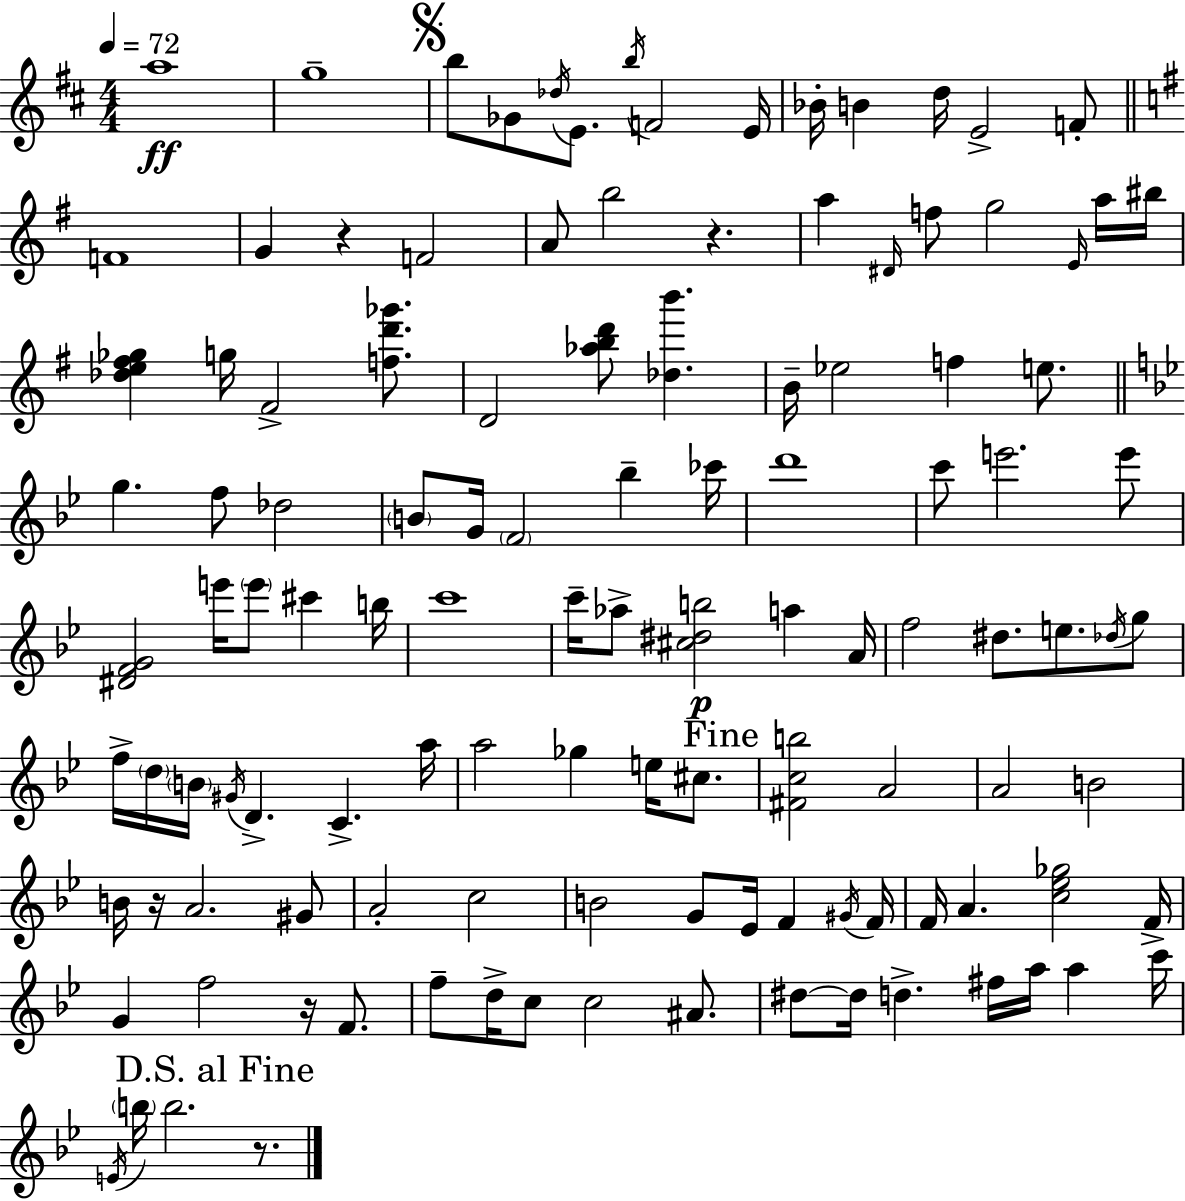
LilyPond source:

{
  \clef treble
  \numericTimeSignature
  \time 4/4
  \key d \major
  \tempo 4 = 72
  a''1\ff | g''1-- | \mark \markup { \musicglyph "scripts.segno" } b''8 ges'8 \acciaccatura { des''16 } e'8. \acciaccatura { b''16 } f'2 e'16 | bes'16-. b'4 d''16 e'2-> f'8-. | \break \bar "||" \break \key g \major f'1 | g'4 r4 f'2 | a'8 b''2 r4. | a''4 \grace { dis'16 } f''8 g''2 \grace { e'16 } a''16 bis''16 | \break <des'' e'' fis'' ges''>4 g''16 fis'2-> <f'' d''' ges'''>8. | d'2 <aes'' b'' d'''>8 <des'' b'''>4. | b'16-- ees''2 f''4 e''8. | \bar "||" \break \key bes \major g''4. f''8 des''2 | \parenthesize b'8 g'16 \parenthesize f'2 bes''4-- ces'''16 | d'''1 | c'''8 e'''2. e'''8 | \break <dis' f' g'>2 e'''16 \parenthesize e'''8 cis'''4 b''16 | c'''1 | c'''16-- aes''8-> <cis'' dis'' b''>2\p a''4 a'16 | f''2 dis''8. e''8. \acciaccatura { des''16 } g''8 | \break f''16-> \parenthesize d''16 \parenthesize b'16 \acciaccatura { gis'16 } d'4.-> c'4.-> a''16 | a''2 ges''4 e''16 cis''8. | \once \override Score.RehearsalMark.break-visibility = #begin-of-line-invisible \once \override Score.RehearsalMark.self-alignment-X = #RIGHT \mark "Fine" <fis' c'' b''>2 a'2 | a'2 b'2 | \break b'16 r16 a'2. gis'8 | a'2-. c''2 | b'2 g'8 ees'16 f'4 \acciaccatura { gis'16 } f'16 | f'16 a'4. <c'' ees'' ges''>2 f'16-> | \break g'4 f''2 r16 f'8. | f''8-- d''16-> c''8 c''2 ais'8. | dis''8~ dis''16 d''4.-> fis''16 a''16 a''4 c'''16 | \acciaccatura { e'16 } \parenthesize b''16 b''2. r8. | \break \once \override Score.RehearsalMark.break-visibility = #begin-of-line-invisible \once \override Score.RehearsalMark.self-alignment-X = #RIGHT \mark "D.S. al Fine" \bar "|."
}